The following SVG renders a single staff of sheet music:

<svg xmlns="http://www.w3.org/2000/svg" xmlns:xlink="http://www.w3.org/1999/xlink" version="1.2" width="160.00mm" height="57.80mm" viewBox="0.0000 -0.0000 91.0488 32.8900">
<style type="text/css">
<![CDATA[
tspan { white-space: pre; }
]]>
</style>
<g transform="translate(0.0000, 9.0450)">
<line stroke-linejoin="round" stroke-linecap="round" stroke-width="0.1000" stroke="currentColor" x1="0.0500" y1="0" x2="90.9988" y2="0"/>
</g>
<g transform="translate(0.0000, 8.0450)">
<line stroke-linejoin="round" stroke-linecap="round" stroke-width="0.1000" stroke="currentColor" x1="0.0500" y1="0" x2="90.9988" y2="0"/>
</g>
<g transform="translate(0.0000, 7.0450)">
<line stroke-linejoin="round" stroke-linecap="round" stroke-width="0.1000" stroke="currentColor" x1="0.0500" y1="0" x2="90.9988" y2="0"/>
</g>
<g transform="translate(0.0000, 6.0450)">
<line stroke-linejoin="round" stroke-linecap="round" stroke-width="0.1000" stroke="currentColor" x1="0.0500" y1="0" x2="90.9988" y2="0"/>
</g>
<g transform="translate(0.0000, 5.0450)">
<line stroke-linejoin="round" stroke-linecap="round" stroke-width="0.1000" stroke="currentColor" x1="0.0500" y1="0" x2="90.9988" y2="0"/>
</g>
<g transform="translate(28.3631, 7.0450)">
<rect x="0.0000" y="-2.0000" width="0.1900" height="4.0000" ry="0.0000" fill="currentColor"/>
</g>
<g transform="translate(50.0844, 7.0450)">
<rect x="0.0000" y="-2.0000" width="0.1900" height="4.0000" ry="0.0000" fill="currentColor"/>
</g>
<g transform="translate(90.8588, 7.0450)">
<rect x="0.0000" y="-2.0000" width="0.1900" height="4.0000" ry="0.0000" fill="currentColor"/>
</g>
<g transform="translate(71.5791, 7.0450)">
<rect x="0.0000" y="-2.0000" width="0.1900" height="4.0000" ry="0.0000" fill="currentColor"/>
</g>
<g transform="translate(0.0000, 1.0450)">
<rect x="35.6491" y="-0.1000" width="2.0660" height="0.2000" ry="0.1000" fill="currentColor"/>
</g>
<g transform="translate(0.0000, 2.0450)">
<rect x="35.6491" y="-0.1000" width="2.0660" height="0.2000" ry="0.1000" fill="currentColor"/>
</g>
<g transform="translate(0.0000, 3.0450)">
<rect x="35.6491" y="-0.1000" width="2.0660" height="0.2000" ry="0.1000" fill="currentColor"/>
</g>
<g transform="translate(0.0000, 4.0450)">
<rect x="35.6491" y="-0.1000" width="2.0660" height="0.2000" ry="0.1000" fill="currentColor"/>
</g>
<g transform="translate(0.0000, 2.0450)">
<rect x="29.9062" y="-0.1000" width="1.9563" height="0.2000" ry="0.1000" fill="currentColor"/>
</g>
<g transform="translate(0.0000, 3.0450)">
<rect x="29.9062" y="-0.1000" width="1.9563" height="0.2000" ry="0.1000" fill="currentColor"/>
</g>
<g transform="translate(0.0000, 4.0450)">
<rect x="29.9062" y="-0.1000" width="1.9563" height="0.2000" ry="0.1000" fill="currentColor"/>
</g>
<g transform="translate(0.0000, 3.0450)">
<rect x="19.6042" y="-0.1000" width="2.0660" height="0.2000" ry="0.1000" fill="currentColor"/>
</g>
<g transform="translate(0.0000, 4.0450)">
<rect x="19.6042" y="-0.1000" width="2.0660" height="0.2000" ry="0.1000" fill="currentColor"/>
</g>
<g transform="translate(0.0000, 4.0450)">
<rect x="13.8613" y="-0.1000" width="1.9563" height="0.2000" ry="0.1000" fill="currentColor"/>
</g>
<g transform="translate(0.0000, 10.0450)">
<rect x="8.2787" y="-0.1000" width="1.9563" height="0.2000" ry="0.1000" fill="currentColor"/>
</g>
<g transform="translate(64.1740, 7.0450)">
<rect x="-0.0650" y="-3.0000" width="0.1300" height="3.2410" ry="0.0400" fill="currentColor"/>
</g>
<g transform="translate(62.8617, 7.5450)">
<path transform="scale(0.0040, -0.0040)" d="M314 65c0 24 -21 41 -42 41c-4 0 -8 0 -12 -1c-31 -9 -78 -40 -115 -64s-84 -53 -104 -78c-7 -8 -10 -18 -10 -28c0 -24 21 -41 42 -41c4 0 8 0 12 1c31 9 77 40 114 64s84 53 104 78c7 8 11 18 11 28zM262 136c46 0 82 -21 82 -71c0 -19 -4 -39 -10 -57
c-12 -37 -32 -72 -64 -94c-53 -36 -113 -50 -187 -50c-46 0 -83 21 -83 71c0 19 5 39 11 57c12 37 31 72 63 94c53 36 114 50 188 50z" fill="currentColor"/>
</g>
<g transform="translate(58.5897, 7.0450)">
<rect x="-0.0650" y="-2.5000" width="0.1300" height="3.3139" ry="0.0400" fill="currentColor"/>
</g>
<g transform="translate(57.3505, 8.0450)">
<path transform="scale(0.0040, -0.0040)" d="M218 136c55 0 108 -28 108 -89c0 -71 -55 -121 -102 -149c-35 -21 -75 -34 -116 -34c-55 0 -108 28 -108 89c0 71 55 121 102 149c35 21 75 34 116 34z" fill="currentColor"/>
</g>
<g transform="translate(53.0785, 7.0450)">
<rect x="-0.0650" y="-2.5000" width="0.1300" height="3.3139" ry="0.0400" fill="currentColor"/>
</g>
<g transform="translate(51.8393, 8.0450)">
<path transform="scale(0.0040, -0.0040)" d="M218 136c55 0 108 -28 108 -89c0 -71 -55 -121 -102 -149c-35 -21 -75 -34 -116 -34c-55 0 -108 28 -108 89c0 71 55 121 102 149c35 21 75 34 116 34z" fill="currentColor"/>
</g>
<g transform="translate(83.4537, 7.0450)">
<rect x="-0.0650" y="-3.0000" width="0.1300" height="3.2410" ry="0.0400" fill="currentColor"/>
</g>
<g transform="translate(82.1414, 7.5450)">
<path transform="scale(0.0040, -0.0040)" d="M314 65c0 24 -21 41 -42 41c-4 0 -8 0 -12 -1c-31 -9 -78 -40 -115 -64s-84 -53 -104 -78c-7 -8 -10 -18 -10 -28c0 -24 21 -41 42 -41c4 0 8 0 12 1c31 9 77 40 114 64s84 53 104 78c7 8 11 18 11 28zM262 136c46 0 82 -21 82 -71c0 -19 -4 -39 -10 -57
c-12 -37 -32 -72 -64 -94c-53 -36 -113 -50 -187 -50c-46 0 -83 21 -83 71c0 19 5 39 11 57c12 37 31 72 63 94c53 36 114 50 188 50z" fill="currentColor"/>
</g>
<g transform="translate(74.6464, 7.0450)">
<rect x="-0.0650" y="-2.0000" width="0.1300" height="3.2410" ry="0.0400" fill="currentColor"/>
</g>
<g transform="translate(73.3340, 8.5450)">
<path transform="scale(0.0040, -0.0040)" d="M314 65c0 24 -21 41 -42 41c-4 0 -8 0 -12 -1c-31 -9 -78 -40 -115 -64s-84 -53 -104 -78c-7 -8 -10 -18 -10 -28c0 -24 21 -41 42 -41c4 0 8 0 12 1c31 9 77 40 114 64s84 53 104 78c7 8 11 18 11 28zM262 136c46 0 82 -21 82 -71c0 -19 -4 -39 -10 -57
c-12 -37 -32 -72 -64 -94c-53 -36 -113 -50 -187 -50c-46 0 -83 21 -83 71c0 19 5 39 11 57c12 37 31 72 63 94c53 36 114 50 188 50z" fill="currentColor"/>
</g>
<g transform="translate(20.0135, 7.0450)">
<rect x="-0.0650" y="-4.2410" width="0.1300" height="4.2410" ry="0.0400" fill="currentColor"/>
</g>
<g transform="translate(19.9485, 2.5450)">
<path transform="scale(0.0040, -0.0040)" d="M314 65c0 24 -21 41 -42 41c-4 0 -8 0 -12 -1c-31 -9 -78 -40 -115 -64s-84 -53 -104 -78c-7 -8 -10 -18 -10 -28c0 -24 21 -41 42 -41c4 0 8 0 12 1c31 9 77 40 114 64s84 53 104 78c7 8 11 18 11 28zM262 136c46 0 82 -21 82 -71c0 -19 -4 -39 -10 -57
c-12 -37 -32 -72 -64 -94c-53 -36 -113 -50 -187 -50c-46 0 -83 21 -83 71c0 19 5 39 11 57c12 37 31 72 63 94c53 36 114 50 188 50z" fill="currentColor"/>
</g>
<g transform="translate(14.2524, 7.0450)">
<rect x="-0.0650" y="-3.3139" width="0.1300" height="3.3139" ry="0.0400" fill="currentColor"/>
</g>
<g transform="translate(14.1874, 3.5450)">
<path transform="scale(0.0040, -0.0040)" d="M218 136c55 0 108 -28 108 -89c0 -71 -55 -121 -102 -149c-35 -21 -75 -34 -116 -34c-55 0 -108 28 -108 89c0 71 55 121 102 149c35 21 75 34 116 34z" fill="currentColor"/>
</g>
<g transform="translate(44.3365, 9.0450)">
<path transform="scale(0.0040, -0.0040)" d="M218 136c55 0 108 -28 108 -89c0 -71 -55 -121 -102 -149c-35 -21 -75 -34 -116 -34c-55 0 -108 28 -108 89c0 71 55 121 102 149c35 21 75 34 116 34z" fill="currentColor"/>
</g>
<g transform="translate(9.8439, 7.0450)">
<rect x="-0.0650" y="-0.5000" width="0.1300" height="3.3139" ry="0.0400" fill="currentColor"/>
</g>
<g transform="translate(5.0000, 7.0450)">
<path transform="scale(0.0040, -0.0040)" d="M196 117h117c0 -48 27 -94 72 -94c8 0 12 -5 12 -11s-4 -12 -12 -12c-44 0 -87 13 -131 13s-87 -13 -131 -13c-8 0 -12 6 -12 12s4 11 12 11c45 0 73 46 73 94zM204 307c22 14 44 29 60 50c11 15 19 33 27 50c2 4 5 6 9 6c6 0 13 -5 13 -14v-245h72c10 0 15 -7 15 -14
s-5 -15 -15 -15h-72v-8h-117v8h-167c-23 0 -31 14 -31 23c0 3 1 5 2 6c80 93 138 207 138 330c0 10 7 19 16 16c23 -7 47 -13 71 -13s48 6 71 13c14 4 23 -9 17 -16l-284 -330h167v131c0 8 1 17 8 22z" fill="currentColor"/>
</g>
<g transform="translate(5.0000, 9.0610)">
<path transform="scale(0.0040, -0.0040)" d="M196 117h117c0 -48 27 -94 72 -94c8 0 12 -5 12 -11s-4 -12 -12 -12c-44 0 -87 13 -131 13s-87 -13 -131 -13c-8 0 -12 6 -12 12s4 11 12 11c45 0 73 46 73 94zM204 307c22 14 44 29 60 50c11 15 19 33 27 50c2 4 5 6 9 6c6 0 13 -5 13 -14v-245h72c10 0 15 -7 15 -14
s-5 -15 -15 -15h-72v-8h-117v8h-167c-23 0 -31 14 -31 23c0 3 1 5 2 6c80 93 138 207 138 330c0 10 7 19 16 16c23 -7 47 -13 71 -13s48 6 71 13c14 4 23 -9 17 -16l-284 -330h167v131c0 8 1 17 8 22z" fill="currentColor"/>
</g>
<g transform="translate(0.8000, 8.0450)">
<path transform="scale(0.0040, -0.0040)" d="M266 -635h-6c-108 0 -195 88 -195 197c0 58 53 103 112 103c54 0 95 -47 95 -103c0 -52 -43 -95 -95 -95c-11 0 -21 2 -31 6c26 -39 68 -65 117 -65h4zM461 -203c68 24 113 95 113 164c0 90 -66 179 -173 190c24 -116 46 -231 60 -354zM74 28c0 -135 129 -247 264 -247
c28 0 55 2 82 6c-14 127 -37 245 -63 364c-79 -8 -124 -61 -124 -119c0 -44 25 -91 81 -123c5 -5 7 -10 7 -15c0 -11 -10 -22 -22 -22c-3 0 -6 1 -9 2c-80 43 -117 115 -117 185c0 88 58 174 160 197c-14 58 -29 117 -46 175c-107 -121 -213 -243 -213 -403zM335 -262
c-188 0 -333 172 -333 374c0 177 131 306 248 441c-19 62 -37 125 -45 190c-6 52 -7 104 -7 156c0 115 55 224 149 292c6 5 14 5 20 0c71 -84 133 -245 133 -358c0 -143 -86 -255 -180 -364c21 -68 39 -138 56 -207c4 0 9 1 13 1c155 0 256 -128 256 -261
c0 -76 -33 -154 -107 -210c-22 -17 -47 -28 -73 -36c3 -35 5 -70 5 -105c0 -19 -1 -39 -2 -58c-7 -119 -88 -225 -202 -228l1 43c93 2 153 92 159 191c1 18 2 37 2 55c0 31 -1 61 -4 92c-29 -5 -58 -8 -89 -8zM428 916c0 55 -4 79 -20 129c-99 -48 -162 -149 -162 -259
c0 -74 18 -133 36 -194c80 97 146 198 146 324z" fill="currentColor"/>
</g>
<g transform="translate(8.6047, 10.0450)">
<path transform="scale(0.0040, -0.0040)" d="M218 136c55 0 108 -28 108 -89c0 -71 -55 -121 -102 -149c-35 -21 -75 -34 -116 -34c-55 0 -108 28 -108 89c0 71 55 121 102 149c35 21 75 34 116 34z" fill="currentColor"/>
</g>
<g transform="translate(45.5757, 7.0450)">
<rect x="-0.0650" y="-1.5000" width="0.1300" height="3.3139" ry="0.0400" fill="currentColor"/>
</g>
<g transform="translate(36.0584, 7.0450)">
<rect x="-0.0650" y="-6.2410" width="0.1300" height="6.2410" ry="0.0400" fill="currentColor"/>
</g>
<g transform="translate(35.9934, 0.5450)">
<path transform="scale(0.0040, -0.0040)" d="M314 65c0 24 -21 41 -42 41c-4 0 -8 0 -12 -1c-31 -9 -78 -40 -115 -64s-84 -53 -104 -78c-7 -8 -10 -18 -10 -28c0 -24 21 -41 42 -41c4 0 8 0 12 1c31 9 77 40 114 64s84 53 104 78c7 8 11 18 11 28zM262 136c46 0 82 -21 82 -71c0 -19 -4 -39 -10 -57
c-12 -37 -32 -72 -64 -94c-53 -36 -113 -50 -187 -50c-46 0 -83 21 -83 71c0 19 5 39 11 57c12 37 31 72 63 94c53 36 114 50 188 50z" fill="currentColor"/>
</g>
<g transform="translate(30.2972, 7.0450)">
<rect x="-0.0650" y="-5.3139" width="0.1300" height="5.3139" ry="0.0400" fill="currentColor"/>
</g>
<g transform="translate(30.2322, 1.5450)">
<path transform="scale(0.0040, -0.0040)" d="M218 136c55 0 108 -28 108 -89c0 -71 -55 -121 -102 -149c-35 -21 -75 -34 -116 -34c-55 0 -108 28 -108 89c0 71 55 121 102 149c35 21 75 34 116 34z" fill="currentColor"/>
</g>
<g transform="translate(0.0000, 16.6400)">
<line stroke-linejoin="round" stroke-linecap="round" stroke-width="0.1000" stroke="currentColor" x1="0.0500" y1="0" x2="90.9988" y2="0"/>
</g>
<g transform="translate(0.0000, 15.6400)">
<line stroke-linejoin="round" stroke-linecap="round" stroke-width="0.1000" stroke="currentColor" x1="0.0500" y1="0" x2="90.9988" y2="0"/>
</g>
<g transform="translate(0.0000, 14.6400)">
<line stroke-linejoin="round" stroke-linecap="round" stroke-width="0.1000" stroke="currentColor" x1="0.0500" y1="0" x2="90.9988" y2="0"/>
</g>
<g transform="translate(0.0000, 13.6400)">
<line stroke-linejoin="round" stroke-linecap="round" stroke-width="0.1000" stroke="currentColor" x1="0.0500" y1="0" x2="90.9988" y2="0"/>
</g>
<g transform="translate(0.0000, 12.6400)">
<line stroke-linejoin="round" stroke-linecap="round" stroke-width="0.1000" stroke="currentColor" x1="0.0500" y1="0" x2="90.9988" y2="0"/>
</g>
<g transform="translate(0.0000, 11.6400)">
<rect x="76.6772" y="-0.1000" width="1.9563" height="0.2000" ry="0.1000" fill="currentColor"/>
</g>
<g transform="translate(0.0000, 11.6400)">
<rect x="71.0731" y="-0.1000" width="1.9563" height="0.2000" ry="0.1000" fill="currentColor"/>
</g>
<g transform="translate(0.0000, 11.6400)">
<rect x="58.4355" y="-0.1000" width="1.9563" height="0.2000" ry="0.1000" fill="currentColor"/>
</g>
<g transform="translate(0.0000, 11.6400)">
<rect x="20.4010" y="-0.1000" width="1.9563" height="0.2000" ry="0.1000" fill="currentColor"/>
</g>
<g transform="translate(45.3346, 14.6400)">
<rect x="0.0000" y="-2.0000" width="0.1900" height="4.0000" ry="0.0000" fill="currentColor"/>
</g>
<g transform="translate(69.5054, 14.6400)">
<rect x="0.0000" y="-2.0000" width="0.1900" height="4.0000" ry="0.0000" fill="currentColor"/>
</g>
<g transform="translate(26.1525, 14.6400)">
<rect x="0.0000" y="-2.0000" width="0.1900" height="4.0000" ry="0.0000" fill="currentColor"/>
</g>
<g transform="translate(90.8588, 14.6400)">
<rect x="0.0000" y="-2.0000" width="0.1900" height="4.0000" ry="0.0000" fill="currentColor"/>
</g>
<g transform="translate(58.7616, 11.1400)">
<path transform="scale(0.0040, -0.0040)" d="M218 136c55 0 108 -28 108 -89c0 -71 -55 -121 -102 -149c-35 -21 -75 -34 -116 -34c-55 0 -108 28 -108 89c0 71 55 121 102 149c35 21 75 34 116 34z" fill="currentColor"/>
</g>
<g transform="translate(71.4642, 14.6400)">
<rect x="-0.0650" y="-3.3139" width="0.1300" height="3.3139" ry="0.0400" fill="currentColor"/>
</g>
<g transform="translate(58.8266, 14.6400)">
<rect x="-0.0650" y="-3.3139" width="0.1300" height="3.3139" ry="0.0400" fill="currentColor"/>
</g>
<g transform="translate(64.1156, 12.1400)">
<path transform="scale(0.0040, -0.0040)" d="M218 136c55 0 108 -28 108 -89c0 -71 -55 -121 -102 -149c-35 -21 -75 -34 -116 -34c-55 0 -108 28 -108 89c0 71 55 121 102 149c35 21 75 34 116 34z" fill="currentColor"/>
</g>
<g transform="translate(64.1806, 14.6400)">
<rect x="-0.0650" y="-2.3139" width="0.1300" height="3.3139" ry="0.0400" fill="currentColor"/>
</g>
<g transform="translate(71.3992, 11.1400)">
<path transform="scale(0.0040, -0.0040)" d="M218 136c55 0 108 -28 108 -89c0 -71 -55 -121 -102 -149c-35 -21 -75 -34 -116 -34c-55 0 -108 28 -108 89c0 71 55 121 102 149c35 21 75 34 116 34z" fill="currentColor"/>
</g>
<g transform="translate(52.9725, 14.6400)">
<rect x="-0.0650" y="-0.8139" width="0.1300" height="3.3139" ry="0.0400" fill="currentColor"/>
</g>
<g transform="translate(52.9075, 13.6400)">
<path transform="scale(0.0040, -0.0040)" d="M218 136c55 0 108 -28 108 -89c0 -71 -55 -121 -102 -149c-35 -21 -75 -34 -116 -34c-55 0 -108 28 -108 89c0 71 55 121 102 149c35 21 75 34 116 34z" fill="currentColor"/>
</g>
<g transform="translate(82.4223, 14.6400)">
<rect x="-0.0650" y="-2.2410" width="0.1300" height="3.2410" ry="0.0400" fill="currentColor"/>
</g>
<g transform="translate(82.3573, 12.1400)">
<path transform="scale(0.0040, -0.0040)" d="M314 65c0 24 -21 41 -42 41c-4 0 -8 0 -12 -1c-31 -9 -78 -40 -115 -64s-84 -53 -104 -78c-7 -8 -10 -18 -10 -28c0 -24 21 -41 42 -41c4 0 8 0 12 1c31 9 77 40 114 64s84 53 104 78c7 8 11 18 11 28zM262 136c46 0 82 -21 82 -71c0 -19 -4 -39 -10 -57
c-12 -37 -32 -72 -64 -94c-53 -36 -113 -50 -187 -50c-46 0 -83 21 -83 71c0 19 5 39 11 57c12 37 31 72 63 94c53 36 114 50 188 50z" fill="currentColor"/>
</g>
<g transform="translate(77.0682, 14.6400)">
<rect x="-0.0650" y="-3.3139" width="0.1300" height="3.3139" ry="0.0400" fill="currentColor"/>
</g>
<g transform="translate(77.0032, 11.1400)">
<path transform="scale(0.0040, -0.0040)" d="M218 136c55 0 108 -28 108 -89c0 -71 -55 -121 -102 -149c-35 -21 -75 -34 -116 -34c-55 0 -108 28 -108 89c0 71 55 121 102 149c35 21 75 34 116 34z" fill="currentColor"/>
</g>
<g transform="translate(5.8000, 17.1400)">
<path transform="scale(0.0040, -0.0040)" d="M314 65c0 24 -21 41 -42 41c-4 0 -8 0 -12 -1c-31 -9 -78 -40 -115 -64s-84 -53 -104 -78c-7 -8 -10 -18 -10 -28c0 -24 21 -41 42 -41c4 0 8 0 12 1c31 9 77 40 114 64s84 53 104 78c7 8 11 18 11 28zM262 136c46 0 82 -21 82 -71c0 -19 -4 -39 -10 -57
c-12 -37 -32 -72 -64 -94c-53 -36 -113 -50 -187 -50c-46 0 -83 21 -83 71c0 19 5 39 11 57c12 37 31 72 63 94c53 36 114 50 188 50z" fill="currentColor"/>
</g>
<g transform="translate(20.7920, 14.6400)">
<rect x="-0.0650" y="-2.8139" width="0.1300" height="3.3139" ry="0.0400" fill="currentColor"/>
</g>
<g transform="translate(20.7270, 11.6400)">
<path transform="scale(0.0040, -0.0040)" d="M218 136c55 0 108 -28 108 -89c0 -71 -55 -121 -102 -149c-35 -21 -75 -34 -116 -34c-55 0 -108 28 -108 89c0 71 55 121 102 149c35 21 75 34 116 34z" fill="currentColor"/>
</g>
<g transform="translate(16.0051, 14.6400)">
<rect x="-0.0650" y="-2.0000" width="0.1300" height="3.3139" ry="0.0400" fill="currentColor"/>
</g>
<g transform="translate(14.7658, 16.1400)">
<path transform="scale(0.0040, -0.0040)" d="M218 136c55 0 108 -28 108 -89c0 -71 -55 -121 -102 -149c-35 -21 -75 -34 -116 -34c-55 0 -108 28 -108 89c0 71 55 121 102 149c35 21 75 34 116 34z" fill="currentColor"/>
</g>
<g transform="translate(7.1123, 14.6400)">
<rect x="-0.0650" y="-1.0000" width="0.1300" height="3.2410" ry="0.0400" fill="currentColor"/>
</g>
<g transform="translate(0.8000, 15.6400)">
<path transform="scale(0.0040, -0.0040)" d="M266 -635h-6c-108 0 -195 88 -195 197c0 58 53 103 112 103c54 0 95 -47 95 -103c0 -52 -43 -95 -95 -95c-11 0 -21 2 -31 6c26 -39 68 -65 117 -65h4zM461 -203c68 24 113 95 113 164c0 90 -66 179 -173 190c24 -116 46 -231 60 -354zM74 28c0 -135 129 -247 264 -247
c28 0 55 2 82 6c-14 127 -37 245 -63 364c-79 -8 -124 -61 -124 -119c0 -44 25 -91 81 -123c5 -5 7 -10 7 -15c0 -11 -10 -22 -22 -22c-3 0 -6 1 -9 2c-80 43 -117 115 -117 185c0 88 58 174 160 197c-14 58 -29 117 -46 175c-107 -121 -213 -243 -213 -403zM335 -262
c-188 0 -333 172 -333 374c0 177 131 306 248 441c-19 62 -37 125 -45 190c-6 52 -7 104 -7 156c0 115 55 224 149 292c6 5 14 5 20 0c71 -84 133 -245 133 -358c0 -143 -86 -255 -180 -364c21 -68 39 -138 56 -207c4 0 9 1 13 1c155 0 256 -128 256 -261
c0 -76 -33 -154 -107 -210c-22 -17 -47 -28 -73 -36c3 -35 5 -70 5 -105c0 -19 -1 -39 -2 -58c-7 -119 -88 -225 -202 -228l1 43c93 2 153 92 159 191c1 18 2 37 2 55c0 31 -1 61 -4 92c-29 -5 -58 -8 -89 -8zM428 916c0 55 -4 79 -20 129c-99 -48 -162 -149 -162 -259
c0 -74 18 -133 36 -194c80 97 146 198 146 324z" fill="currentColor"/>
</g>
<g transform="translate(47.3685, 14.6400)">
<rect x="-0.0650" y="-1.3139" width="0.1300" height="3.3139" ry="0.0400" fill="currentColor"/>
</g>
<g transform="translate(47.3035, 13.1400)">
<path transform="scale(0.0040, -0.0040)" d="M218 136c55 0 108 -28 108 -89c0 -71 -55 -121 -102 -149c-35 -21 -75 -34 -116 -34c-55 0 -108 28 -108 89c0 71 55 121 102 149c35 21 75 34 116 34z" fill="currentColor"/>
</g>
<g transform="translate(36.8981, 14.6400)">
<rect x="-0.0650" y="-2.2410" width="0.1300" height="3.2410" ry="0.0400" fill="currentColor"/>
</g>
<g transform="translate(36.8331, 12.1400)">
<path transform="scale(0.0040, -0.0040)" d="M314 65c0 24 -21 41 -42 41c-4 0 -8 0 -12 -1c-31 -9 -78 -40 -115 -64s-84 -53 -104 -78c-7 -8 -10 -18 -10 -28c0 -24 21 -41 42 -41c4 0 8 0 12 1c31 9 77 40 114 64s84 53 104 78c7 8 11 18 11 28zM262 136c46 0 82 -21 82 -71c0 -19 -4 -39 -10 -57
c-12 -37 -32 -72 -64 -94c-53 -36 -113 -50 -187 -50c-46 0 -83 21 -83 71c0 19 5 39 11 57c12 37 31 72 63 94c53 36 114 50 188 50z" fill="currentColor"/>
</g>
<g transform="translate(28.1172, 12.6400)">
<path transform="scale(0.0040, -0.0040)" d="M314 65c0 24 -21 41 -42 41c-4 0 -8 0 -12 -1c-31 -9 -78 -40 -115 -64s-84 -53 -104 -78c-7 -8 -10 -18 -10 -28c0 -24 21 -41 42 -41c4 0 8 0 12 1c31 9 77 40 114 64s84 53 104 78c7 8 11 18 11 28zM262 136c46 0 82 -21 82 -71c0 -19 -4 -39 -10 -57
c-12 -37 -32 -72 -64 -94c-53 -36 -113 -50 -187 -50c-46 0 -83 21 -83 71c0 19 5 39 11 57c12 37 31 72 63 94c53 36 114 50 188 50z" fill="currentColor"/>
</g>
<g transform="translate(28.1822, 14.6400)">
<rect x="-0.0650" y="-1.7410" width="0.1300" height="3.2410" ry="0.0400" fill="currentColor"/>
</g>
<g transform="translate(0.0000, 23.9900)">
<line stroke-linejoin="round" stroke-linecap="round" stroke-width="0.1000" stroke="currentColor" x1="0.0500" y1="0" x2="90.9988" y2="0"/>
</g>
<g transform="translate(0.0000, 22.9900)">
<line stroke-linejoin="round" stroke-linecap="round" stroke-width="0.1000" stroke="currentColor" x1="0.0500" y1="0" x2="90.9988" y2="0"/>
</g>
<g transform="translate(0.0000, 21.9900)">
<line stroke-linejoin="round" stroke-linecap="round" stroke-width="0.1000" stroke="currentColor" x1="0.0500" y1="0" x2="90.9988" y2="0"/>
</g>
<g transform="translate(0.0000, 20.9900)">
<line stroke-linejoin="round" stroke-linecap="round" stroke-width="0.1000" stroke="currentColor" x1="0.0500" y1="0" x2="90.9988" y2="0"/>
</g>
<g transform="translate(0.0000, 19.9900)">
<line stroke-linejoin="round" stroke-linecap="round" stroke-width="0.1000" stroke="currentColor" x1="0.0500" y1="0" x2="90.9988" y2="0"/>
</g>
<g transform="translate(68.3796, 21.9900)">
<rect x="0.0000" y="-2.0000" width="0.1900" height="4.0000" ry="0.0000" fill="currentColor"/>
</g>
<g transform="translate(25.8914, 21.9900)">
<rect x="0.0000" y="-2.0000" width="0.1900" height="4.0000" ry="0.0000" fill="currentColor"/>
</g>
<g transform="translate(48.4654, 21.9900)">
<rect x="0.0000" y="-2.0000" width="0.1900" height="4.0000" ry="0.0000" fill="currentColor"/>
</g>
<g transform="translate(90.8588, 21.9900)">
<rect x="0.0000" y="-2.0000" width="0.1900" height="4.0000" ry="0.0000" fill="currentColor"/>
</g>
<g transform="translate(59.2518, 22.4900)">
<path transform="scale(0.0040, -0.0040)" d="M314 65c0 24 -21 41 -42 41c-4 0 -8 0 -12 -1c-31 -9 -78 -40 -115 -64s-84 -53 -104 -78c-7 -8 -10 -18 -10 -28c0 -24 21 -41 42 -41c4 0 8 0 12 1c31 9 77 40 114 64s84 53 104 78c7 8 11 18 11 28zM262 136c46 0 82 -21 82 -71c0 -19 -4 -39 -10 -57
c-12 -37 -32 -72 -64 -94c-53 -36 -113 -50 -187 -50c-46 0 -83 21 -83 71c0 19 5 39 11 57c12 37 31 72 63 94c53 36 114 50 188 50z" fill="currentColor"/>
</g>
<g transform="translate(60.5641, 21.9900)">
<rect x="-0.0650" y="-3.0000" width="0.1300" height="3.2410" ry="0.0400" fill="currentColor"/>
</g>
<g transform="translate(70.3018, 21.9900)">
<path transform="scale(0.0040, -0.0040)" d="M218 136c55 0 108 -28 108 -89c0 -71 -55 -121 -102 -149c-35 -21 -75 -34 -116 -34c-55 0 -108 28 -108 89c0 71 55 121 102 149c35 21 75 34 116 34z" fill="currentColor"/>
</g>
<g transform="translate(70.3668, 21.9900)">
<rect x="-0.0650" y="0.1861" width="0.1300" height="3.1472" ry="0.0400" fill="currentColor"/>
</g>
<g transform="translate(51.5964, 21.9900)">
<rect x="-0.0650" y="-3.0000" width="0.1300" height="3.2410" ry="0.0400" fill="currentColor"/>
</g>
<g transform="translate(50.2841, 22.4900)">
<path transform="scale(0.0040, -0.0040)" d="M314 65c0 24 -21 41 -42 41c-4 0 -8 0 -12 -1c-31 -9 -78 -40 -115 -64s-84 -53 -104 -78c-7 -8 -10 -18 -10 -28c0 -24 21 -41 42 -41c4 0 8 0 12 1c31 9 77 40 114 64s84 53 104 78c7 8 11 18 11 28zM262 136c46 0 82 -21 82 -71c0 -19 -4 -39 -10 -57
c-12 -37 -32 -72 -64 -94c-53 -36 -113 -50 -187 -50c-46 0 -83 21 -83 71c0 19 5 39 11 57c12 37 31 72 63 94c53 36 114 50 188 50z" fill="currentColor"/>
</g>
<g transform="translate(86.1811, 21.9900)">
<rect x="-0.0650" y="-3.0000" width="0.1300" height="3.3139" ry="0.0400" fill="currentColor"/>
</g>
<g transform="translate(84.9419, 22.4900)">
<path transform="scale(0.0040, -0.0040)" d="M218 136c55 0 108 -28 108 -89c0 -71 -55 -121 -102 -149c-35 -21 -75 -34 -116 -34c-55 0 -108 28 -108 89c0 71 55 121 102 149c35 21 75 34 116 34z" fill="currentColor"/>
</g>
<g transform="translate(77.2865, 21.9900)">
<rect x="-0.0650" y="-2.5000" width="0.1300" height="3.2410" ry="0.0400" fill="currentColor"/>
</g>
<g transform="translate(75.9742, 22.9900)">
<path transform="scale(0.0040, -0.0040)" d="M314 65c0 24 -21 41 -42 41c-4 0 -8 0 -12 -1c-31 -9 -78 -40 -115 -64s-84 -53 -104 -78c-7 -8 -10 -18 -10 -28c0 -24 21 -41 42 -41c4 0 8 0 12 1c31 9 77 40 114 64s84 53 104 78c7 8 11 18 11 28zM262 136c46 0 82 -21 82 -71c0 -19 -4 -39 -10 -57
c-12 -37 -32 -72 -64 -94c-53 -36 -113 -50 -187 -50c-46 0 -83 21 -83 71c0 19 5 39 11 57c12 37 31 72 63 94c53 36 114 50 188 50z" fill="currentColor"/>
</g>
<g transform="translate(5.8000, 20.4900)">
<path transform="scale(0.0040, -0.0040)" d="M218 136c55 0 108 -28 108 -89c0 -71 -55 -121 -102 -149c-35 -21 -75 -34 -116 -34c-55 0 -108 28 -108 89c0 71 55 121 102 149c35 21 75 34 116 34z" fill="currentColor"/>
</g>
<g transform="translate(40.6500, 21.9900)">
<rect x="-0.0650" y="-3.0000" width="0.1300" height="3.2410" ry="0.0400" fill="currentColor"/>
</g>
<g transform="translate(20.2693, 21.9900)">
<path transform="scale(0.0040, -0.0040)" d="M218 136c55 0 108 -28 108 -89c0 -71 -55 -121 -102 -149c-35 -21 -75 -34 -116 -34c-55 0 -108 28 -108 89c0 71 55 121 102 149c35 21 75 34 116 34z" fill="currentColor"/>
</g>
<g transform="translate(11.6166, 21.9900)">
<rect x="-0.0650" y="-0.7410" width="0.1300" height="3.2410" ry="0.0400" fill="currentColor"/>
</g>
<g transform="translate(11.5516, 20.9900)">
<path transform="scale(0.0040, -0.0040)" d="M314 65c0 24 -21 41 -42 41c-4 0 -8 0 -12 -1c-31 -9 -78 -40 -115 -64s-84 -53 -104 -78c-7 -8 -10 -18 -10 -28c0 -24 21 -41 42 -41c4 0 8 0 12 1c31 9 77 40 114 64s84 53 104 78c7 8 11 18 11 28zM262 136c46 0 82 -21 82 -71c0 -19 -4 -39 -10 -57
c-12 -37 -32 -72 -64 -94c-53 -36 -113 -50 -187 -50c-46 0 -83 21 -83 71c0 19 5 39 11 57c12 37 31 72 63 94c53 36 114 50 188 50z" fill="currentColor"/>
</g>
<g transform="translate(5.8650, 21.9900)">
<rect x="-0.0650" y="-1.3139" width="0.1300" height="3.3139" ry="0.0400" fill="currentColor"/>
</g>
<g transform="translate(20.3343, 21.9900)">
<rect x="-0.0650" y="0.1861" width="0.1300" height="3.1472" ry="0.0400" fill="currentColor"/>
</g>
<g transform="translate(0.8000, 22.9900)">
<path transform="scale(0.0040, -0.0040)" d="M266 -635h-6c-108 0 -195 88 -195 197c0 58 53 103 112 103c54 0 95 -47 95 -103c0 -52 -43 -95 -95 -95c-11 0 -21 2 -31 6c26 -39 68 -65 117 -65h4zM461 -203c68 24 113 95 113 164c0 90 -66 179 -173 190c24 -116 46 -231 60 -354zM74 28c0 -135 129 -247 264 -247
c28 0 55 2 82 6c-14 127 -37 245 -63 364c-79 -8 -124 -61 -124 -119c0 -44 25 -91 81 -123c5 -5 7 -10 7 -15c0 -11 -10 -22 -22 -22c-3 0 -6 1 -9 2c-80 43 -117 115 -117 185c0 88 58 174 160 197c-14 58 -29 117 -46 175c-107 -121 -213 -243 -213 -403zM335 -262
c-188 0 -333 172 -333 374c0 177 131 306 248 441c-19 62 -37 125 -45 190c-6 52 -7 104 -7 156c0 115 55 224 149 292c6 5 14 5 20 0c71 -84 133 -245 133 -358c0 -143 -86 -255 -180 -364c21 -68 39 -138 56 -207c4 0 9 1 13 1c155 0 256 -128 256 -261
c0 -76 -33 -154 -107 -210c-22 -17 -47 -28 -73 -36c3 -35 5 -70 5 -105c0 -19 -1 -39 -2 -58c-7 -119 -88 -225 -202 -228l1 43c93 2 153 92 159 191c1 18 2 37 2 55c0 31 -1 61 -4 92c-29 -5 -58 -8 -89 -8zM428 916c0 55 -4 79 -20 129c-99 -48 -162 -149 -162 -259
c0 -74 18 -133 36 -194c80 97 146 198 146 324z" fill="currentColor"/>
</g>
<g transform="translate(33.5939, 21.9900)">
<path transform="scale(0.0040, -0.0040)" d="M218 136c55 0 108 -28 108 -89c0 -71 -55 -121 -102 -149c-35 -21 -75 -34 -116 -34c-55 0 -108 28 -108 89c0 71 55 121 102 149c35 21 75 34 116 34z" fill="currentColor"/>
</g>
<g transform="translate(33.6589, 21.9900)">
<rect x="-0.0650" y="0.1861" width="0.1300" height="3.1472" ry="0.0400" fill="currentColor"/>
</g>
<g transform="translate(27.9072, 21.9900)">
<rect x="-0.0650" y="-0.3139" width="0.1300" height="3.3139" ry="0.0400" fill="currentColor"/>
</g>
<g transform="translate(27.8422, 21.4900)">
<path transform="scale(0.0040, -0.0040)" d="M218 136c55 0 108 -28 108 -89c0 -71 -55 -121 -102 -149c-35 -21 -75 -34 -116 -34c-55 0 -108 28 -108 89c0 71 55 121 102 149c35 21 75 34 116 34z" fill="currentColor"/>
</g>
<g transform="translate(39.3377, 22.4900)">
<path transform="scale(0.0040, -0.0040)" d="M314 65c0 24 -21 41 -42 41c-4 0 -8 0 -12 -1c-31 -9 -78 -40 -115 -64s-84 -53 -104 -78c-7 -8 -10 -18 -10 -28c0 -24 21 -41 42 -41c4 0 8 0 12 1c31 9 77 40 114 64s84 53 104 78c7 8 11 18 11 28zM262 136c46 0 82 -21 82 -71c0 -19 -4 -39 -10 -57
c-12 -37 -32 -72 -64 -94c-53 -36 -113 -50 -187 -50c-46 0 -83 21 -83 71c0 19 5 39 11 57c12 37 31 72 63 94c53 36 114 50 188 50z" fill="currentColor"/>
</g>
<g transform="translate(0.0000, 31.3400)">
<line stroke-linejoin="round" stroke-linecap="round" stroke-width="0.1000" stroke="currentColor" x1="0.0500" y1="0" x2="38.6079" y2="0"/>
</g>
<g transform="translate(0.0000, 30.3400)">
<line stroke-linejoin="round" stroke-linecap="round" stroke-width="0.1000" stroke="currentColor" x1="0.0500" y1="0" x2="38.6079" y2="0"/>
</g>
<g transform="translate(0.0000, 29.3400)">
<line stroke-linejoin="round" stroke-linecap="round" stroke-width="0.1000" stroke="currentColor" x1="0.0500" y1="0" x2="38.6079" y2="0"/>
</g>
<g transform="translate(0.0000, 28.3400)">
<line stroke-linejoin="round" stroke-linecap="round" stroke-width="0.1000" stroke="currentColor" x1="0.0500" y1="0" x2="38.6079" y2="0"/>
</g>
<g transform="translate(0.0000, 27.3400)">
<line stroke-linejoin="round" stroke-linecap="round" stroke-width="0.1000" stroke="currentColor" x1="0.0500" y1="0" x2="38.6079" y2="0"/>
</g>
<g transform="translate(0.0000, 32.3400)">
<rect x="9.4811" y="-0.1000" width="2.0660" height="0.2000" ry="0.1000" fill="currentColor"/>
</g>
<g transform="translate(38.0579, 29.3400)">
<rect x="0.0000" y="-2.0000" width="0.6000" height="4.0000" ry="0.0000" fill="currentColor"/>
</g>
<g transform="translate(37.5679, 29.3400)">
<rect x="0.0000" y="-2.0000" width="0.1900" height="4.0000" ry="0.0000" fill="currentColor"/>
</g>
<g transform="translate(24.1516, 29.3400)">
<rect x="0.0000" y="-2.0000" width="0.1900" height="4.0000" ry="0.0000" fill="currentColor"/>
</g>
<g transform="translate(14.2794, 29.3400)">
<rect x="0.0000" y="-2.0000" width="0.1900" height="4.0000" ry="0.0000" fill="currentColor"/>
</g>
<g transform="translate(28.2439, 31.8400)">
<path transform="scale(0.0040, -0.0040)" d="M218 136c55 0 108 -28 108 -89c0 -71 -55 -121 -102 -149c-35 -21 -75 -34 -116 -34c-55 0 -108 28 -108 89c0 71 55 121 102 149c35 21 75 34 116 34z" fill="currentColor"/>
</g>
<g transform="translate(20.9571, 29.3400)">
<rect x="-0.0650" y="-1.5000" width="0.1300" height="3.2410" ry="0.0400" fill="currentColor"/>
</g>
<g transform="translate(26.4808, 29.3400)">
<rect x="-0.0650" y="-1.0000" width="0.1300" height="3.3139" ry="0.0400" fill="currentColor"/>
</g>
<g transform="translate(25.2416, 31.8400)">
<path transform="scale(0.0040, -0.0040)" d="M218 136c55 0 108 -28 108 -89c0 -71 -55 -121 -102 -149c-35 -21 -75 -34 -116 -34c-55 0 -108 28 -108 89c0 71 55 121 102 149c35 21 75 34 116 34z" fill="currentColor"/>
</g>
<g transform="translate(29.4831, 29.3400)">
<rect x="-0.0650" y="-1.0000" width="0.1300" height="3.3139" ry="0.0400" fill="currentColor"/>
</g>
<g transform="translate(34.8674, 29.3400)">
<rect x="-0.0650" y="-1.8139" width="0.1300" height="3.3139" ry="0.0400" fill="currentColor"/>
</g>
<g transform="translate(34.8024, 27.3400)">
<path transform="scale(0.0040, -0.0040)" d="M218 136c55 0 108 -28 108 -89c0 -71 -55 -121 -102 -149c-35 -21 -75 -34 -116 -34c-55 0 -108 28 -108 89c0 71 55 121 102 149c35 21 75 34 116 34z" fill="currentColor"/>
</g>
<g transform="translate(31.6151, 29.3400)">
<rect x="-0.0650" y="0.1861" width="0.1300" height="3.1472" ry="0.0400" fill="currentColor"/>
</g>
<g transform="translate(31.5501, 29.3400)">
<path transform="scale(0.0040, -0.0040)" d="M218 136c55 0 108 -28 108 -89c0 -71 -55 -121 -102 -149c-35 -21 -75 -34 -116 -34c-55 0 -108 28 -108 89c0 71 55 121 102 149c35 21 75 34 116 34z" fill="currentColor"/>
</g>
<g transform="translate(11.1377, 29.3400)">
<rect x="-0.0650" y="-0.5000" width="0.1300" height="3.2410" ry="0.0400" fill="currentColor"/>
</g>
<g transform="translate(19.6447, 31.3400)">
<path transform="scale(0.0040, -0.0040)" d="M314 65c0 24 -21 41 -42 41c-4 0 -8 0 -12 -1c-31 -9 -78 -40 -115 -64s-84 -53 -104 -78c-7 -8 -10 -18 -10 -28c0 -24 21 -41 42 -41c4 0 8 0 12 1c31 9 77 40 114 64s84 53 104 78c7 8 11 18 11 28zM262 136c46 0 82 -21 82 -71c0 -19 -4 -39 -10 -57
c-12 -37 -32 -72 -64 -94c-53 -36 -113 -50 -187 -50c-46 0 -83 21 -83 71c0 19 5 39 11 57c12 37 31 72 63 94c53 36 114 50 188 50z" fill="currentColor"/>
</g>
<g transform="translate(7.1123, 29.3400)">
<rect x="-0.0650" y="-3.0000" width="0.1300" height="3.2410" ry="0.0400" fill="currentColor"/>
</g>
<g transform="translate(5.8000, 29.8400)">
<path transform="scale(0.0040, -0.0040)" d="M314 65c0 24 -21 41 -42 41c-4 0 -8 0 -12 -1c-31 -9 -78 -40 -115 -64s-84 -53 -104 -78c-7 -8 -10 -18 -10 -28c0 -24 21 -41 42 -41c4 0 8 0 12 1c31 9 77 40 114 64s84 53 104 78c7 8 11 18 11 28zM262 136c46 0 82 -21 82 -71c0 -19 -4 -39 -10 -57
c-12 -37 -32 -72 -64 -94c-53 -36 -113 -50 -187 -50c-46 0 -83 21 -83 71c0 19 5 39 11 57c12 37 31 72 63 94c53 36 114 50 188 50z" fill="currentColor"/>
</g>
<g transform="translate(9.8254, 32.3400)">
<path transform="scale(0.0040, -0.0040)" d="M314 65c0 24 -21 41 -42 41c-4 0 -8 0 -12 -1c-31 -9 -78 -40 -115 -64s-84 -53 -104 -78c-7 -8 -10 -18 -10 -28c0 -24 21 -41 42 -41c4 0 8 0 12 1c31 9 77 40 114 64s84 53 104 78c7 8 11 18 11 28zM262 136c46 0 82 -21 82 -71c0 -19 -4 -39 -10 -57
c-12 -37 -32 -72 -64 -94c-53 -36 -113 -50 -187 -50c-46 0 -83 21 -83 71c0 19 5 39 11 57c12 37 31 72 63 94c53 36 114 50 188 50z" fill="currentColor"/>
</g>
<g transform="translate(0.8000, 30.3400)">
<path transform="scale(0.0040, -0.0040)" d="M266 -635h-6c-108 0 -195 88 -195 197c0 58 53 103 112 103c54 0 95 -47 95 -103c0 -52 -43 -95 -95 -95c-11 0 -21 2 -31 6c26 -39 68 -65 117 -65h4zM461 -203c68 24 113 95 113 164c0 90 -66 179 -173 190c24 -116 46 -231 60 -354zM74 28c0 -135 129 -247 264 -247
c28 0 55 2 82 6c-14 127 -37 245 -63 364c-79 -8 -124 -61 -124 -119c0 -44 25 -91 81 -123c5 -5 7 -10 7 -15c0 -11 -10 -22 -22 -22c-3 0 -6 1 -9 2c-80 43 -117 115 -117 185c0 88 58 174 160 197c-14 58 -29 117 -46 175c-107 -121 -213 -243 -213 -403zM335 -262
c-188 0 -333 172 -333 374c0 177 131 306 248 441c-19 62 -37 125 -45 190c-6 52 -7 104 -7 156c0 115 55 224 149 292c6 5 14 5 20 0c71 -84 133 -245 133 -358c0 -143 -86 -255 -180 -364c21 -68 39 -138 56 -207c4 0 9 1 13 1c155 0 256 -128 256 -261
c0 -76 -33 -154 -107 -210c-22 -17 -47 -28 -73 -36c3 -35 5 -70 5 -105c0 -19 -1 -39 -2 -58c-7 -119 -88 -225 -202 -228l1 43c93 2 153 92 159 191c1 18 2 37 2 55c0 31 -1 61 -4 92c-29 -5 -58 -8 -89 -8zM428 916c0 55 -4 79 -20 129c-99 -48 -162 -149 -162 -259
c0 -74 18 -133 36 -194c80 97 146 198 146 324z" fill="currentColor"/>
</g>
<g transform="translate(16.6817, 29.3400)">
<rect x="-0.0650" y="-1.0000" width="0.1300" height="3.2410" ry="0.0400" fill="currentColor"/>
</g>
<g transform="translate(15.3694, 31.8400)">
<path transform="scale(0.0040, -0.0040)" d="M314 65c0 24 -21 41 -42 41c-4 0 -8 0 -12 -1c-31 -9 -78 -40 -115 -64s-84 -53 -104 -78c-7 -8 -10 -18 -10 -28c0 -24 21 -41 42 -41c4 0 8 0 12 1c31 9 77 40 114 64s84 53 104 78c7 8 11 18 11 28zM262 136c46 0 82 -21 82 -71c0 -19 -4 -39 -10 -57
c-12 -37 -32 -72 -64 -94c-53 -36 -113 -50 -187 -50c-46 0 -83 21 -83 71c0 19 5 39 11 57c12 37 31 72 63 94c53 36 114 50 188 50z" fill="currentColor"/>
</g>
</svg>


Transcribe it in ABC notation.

X:1
T:
M:4/4
L:1/8
K:C
C2 b2 d'4 | f'2 a'4 E2 | G2 G2 A4 | F4 A4 |
D4 F2 a2 | f4 g4 | e2 d2 b2 g2 | b2 b2 g4 |
e2 d4 B2 | c2 B2 A4 | A4 A4 | B2 G4 A2 |
A4 C4 | D4 E4 | D2 D2 B2 f2 |]